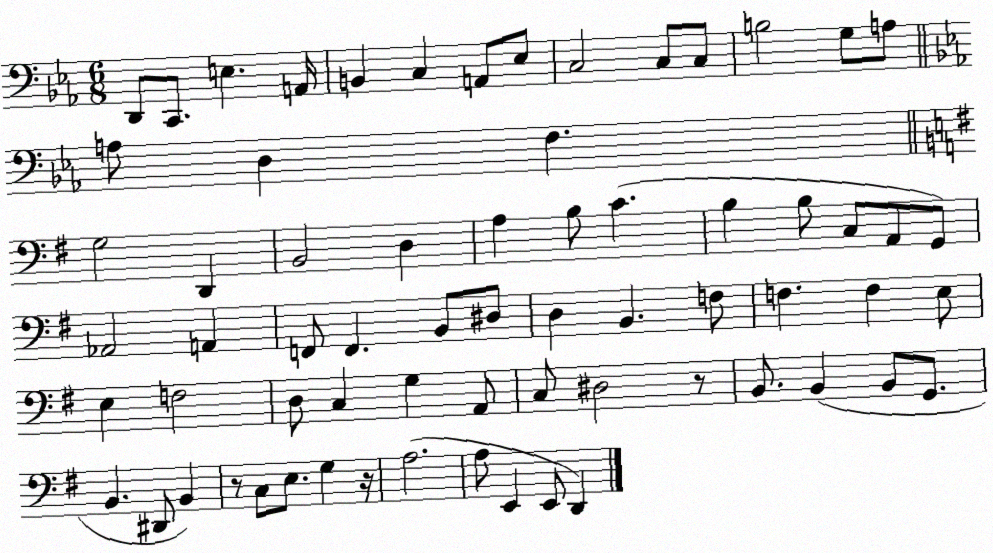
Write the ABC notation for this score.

X:1
T:
M:6/8
L:1/8
K:Eb clef=bass
D,, C,,3/2 =E,3 =A,,/2 | =B,,2 C,2 =A,, E, | C,4 C, C, | =B,4 G, =A, ||
K:Eb clef=bass
=A, D,2 F,3 ||
K:Em clef=bass
G,4 D,,2 | B,,4 D,2 | A,2 B, (C3 | B,2 B, C, A,, G,,) |
_A,,4 =A,,2 | =F,, =F,,3 B,, ^D, | D,2 B,,3 =F, | =F,3 =F,2 E, |
E,2 =F,4 | D, C,2 G,2 A,, | C, ^D,4 z | B,,3/2 (B,,2 B,, G,,3/2 |
B,,3 ^D,, B,,2) | z C, E,3/2 G,2 z/2 | (A,6 | A, E,,2 E,, D,,2) |]